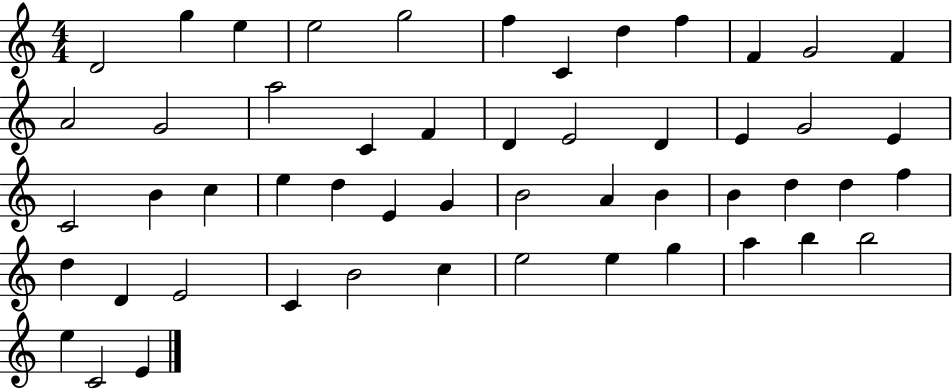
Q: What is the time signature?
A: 4/4